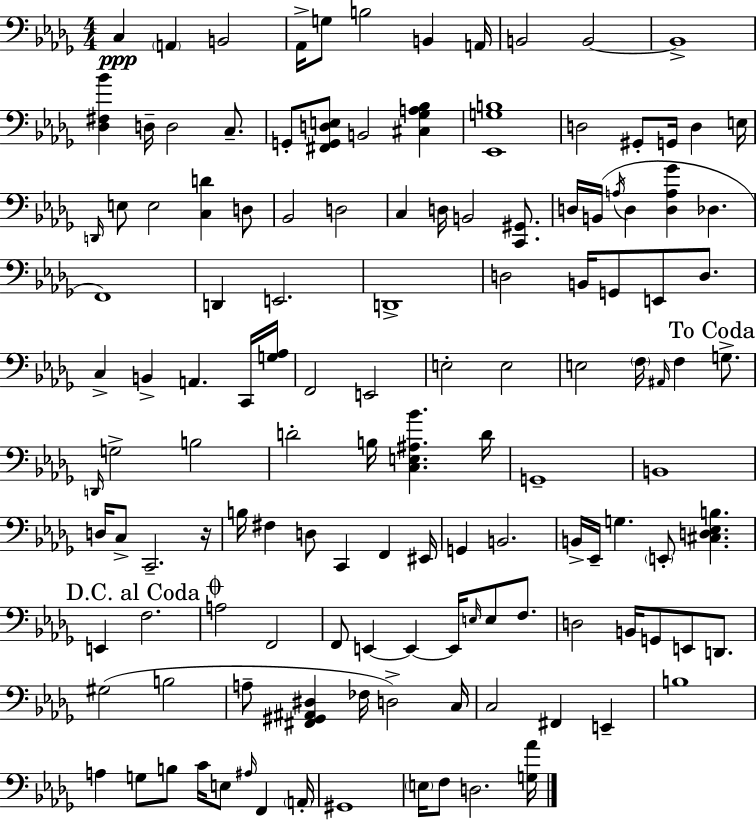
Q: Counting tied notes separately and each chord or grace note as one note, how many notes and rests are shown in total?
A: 131